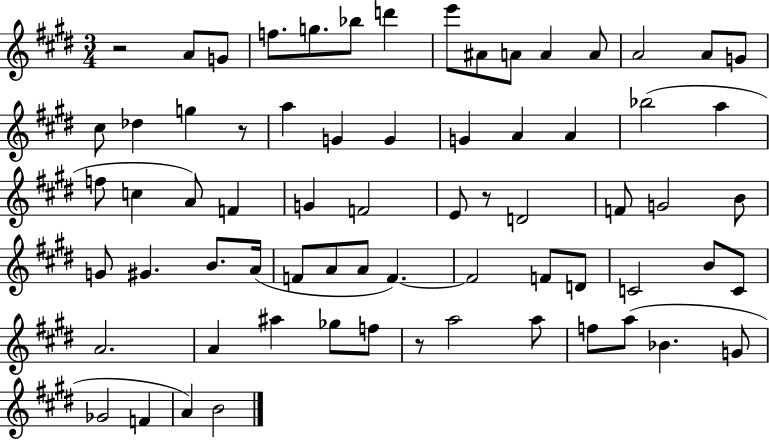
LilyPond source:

{
  \clef treble
  \numericTimeSignature
  \time 3/4
  \key e \major
  r2 a'8 g'8 | f''8. g''8. bes''8 d'''4 | e'''8 ais'8 a'8 a'4 a'8 | a'2 a'8 g'8 | \break cis''8 des''4 g''4 r8 | a''4 g'4 g'4 | g'4 a'4 a'4 | bes''2( a''4 | \break f''8 c''4 a'8) f'4 | g'4 f'2 | e'8 r8 d'2 | f'8 g'2 b'8 | \break g'8 gis'4. b'8. a'16( | f'8 a'8 a'8 f'4.~) | f'2 f'8 d'8 | c'2 b'8 c'8 | \break a'2. | a'4 ais''4 ges''8 f''8 | r8 a''2 a''8 | f''8 a''8( bes'4. g'8 | \break ges'2 f'4 | a'4) b'2 | \bar "|."
}